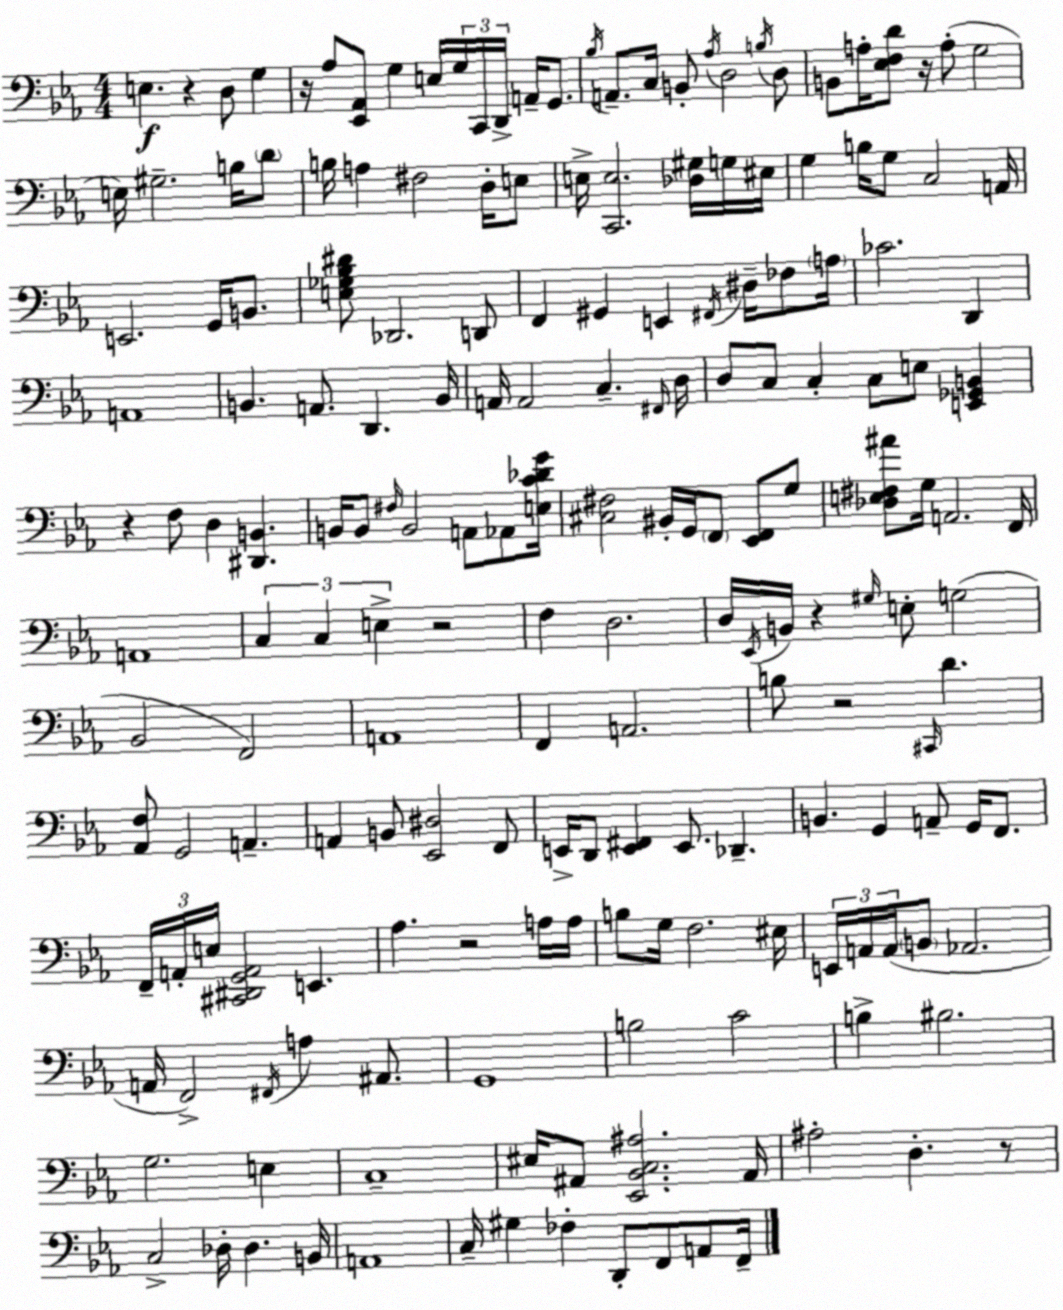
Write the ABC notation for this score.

X:1
T:
M:4/4
L:1/8
K:Cm clef=bass
!f!=E,3 z2 D, G,2 | z/2 A, [E,,A,,] G,2 =E,/2 (3G,/2 C,,/2 !accent!D,,/2 !tenuto!=A,,/2 G,,3/2 | {/B,/2} !tenuto!=A,,3/2 C,/2 .=B,, {/_A,/2} D,4 {/=B,/2} D, | =B,, .=A,/2 [E,F,D] z/2 (.=A, G,4 |
=E,/2) !tenuto!^G,6 =B,/2 D | =B,/2 =A,2 ^F,4 .D,/2 =E, | !accent!=E,/2 [C,,=E,]6 [_D,^G,]/2 =G,/2 ^E,/2 | G,2 =B,/2 G, C,4 =A,,/2 |
=E,,6 G,,/2 =B,,3/2 | [=E,_G,B,^D] _D,,6 =D,, | F,,2 ^G,,2 =E,,2 {/^F,,/2} !tenuto!^D,/2 _F, =A,/2 | _C6 D,,2 |
=A,,8 | =B,,3 =A,,3/2 D,,3 =B,,/2 | =A,,/2 =A,,4 !tenuto!C,3 {^F,,/2} D,/2 | D, C, .C,2 C, =E, [=E,,_G,,=B,,]2 |
z2 F, D,2 [^D,,=B,,]3 | =B,,/2 =B,, {^F,/2} =B,,4 =A,, _A,, [=E,C_DG]/2 | [^C,^F,]4 .^B,,/2 G,,/2 =F,, [E,,=F,,] G, | [_D,=E,^F,^A] G,/2 =A,,6 =F,,/2 |
=A,,8 | (3C,2 C,2 !accent!=E,2 z4 | F,2 D,6 | D,/2 {/E,,/2} =B,,/2 z2 {^G,/2} .=E, (=G,4 |
B,,4 F,,4) | =A,,8 | F,,2 =A,,6 | =B, z4 {^C,,/2} D3 |
[A,,F,] G,,4 !tenuto!=A,,3 | =A,,2 =B,, [E,,^D,]4 F,, | !accent!=E,,/2 D,, [=E,,^F,,]2 =E,,3/2 !tenuto!_D,,3 | =B,,3 G,,2 !tenuto!=A,, G,,/2 F,,3/2 |
(3!tenuto!F,,/2 .=A,,/2 =E,/2 [^C,,^D,,G,,=A,,]4 =E,,3 | A,3 z4 =A,/2 =A,/2 | =B, G,/2 F,6 ^E,/2 | (3=E,,/2 =A,,/2 (=A,,/2 =B,, _A,,6 |
=A,,/2 !accent!F,,4) {/^F,,/2} =A,2 ^A,,3/2 | G,,8 | =B,4 C4 | !accent!=B,2 ^B,6 |
G,6 =E,2 | !tenuto!C,8 | ^E,/2 ^A,, [_E,,B,,C,^A,]6 ^A,,/2 | .^A,4 .D,3 z |
!accent!C,4 ._D,/2 _D,3 =B,,/2 | =A,,8 | !tenuto!C,/2 ^G,2 ._F,2 .D,, =F,, =A,, !tenuto!=F,,/2 |]